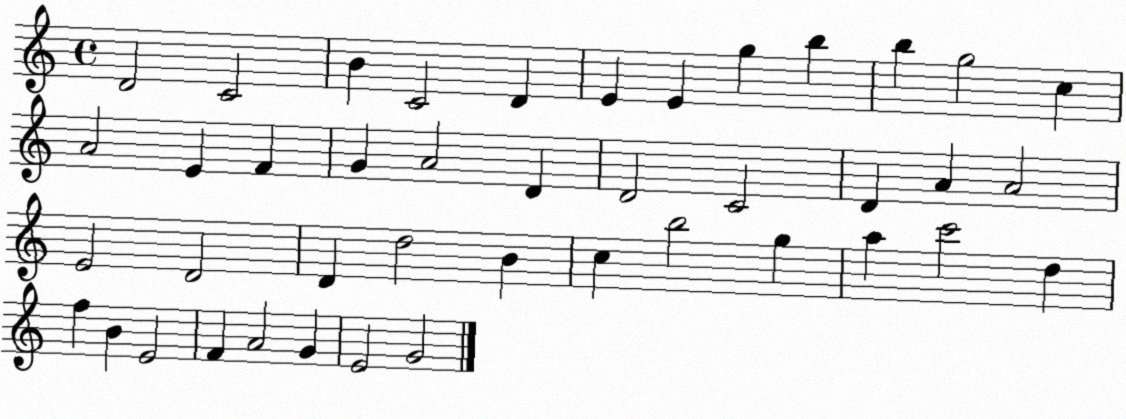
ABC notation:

X:1
T:
M:C
L:1/8
K:C
D4 C4 | B2 C4 D2 | E2 E2 g2 b2 | b2 g4 c2 |
A4 E2 F2 | G2 A4 D2 | D4 C4 | D2 A2 A4 |
E4 D4 | D2 d4 B2 | c2 b4 g2 | a2 c'4 d2 |
f2 B2 E4 | F2 A4 G2 | E4 G4 |]